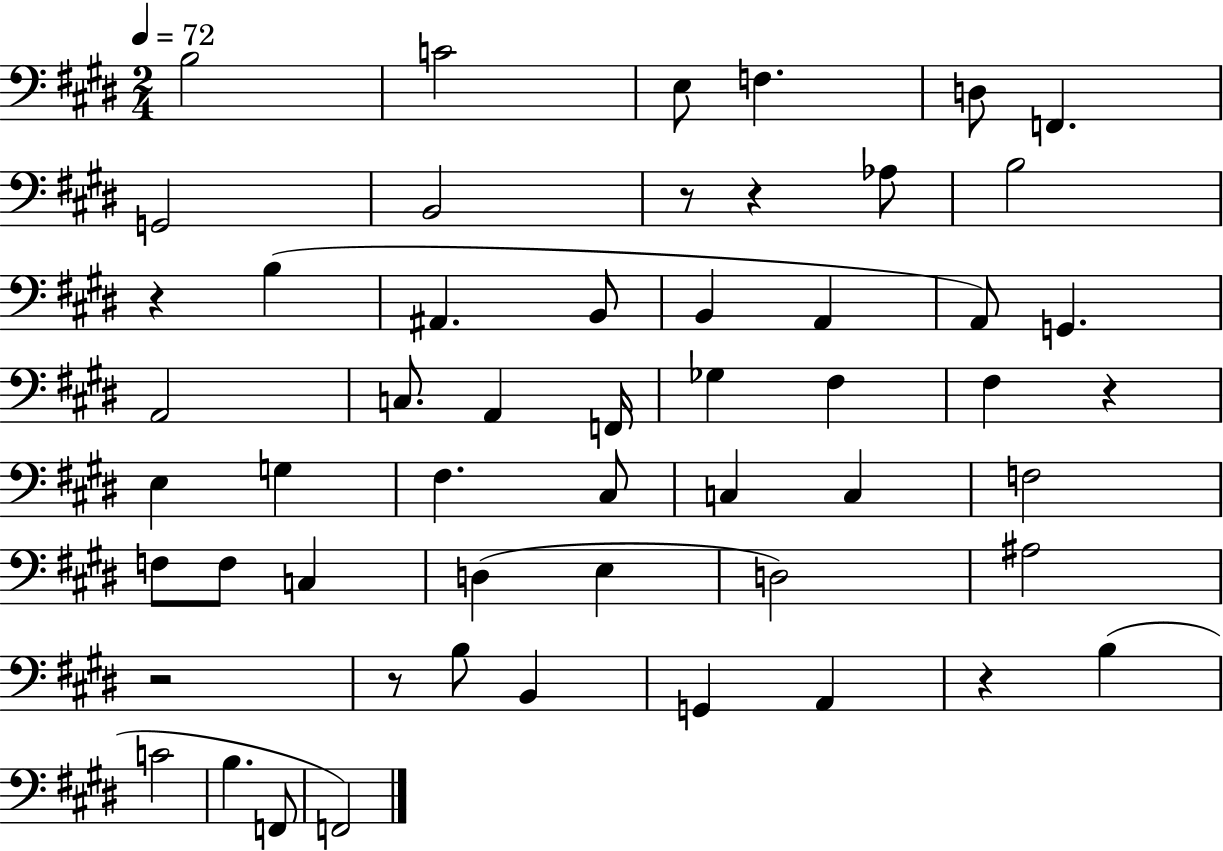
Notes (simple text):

B3/h C4/h E3/e F3/q. D3/e F2/q. G2/h B2/h R/e R/q Ab3/e B3/h R/q B3/q A#2/q. B2/e B2/q A2/q A2/e G2/q. A2/h C3/e. A2/q F2/s Gb3/q F#3/q F#3/q R/q E3/q G3/q F#3/q. C#3/e C3/q C3/q F3/h F3/e F3/e C3/q D3/q E3/q D3/h A#3/h R/h R/e B3/e B2/q G2/q A2/q R/q B3/q C4/h B3/q. F2/e F2/h